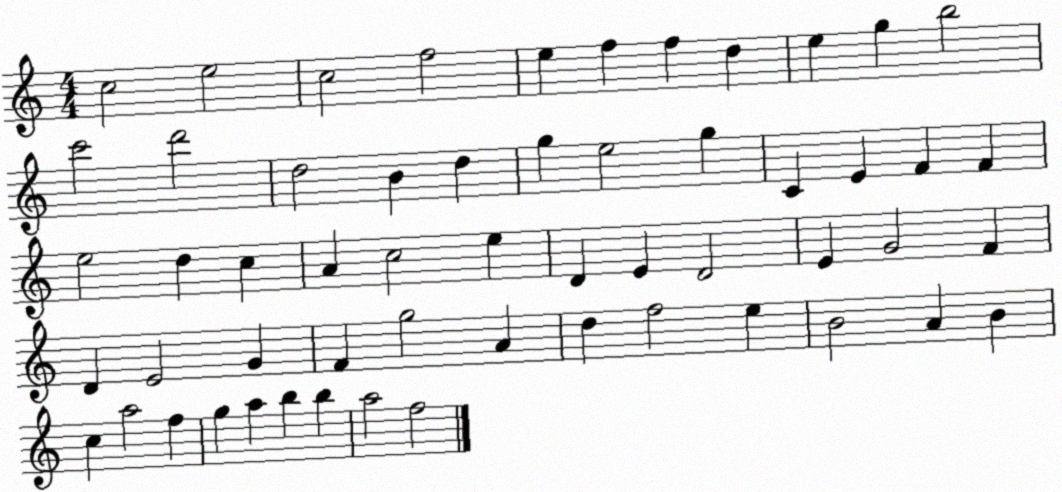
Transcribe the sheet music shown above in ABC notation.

X:1
T:
M:4/4
L:1/8
K:C
c4 e4 | c4 f4 | e2 f2 f2 d2 | e2 g2 b4 |
c'4 d'4 | d4 B2 d2 | g2 e4 g2 | C2 E2 F2 F2 |
e4 d2 c2 | A2 c4 e2 | D2 E2 D4 | E2 G4 F2 |
D2 E4 G2 | F2 g4 A2 | d2 f4 e2 | B4 A2 B2 |
c2 a4 f2 | g2 a2 b2 b2 | a4 f4 |]